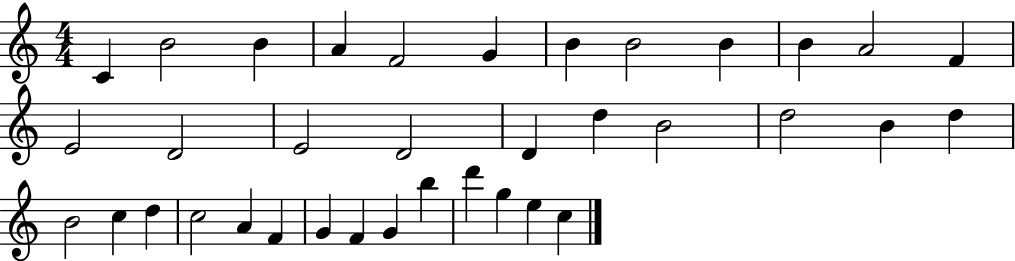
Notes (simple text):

C4/q B4/h B4/q A4/q F4/h G4/q B4/q B4/h B4/q B4/q A4/h F4/q E4/h D4/h E4/h D4/h D4/q D5/q B4/h D5/h B4/q D5/q B4/h C5/q D5/q C5/h A4/q F4/q G4/q F4/q G4/q B5/q D6/q G5/q E5/q C5/q